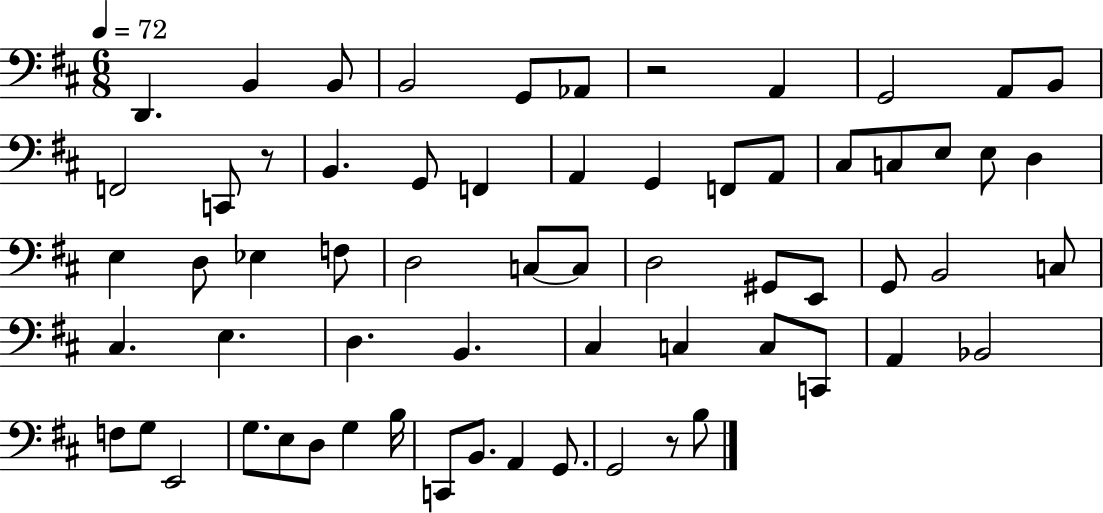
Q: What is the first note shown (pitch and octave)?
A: D2